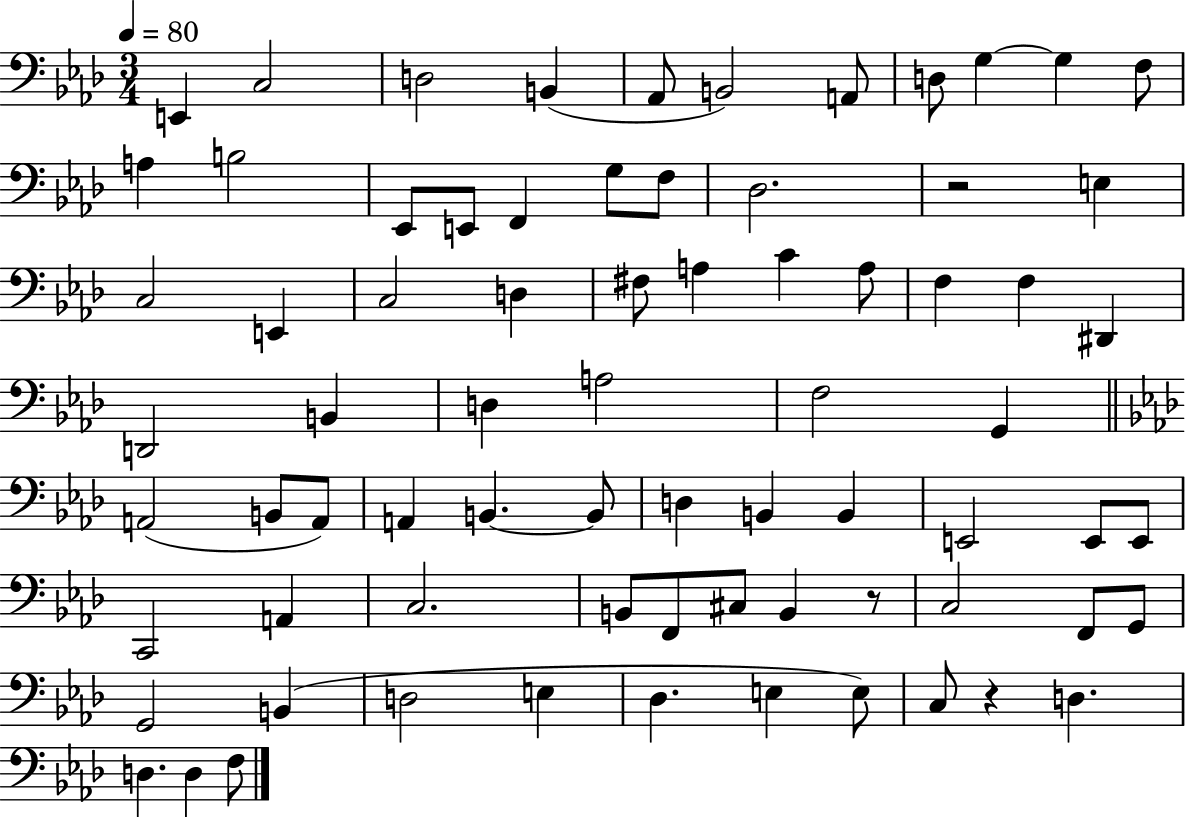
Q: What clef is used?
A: bass